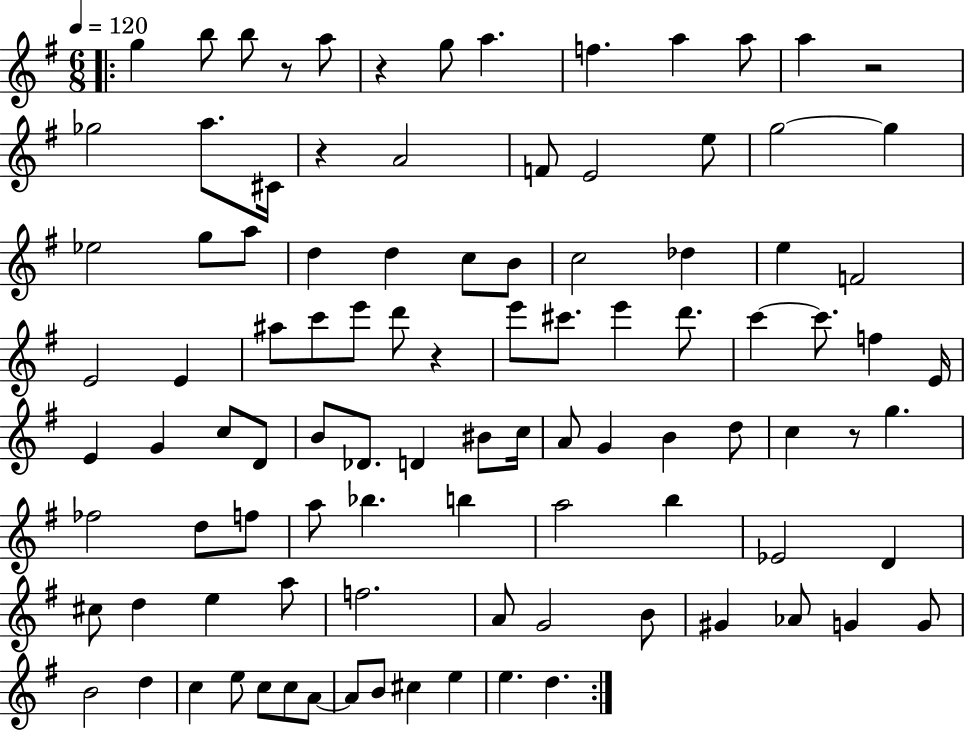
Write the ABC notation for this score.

X:1
T:
M:6/8
L:1/8
Q:1/4=120
K:G
|: g2 b b z a | z2 g a3 | =f3 a2 a | a2 z4 |
_g4 a3/2 ^C/2 | z2 A4 | =F E4 e | g4- g2 |
_e4 g a | d2 d2 c B | c4 _d2 | e2 =F4 |
E4 E2 | ^a c' e' d' z2 | e' ^c'3/2 e'2 d'3/2 | c'2- c'3/2 =f2 E/2 |
E2 G2 c D | B _D3/2 =D2 ^B c/2 | A G2 B2 d | c2 z g3 |
_f4 d =f | a _b3 =b2 | a4 b2 | _E4 D2 |
^c d2 e2 a | =f6 | A G4 B | ^G2 _A =G2 =G |
B4 d2 | c2 e c c A- | A B ^c2 e2 | e3 d3 :|